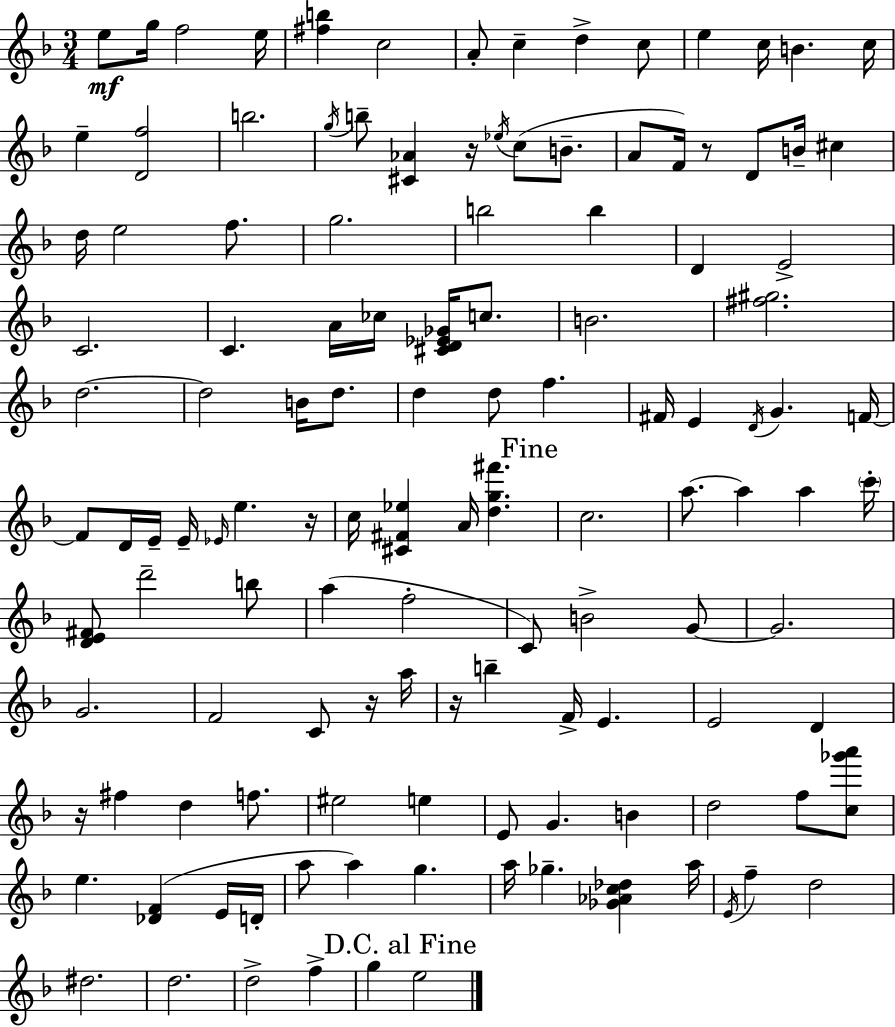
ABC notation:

X:1
T:
M:3/4
L:1/8
K:Dm
!mf!e g/2 f4 e/2 | [^f=b]2 c4 | .A !tenuto!c2 !accent!d2 c | e2 c/2 =B3 c/2 |
!tenuto!e2 [Df]4 | =b6 | {/g/2} !tenuto!=b [^C_A]2 z/2 {/_e/2} (=c !tenuto!=B3/2 | A F/2) z D !tenuto!=B/2 ^c2 |
d/2 e4 f3/2 | g6 | =b4 =b2 | D2 !accent!E4 |
C6 | C3 A/2 _c/2 [^CD_E_G]/2 =c3/2 | =B6 | [^f^g]6 |
d6- | d4 =B/2 d3/2 | d2 d f3 | ^F/2 E2 {/D/2} G3 =F/2- |
F D/2 !tenuto!E/2 !tenuto!E/2 {_E/2} =e3 z/2 | c/2 [^C^F_e]2 A/2 [dg^f']3 "^Fine"| c6 | a3/2- a2 a2 .c'/2 |
[DE^F] !tenuto!d'4 =b | (a2 .f4 | C) !accent!=B4 G- | G6 |
G6 | F4 C z/2 a/2 | z/2 !tenuto!=b2 !accent!F/2 E3 | E4 D2 |
z/2 ^f2 d2 =f3/2 | ^e4 =e2 | E G3 =B2 | d4 f [c_g'a'] |
e3 ([_DF]2 E/2 .=D/2 | a a2) g3 | a/2 !tenuto!_g3 [_G_Ac_d]2 =a/2 | {/E/2} !tenuto!f2 d4 |
^d6 | d6 | !accent!d4 !accent!f2 | g2 e4 "^D.C. al Fine"|]